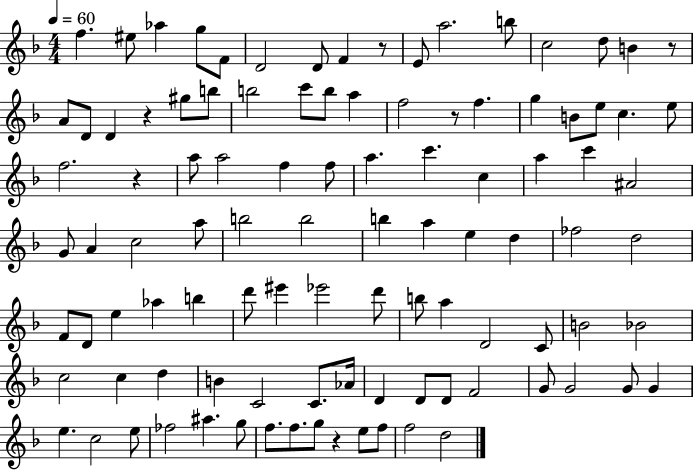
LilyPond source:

{
  \clef treble
  \numericTimeSignature
  \time 4/4
  \key f \major
  \tempo 4 = 60
  f''4. eis''8 aes''4 g''8 f'8 | d'2 d'8 f'4 r8 | e'8 a''2. b''8 | c''2 d''8 b'4 r8 | \break a'8 d'8 d'4 r4 gis''8 b''8 | b''2 c'''8 b''8 a''4 | f''2 r8 f''4. | g''4 b'8 e''8 c''4. e''8 | \break f''2. r4 | a''8 a''2 f''4 f''8 | a''4. c'''4. c''4 | a''4 c'''4 ais'2 | \break g'8 a'4 c''2 a''8 | b''2 b''2 | b''4 a''4 e''4 d''4 | fes''2 d''2 | \break f'8 d'8 e''4 aes''4 b''4 | d'''8 eis'''4 ees'''2 d'''8 | b''8 a''4 d'2 c'8 | b'2 bes'2 | \break c''2 c''4 d''4 | b'4 c'2 c'8. aes'16 | d'4 d'8 d'8 f'2 | g'8 g'2 g'8 g'4 | \break e''4. c''2 e''8 | fes''2 ais''4. g''8 | f''8. f''8. g''8 r4 e''8 f''8 | f''2 d''2 | \break \bar "|."
}